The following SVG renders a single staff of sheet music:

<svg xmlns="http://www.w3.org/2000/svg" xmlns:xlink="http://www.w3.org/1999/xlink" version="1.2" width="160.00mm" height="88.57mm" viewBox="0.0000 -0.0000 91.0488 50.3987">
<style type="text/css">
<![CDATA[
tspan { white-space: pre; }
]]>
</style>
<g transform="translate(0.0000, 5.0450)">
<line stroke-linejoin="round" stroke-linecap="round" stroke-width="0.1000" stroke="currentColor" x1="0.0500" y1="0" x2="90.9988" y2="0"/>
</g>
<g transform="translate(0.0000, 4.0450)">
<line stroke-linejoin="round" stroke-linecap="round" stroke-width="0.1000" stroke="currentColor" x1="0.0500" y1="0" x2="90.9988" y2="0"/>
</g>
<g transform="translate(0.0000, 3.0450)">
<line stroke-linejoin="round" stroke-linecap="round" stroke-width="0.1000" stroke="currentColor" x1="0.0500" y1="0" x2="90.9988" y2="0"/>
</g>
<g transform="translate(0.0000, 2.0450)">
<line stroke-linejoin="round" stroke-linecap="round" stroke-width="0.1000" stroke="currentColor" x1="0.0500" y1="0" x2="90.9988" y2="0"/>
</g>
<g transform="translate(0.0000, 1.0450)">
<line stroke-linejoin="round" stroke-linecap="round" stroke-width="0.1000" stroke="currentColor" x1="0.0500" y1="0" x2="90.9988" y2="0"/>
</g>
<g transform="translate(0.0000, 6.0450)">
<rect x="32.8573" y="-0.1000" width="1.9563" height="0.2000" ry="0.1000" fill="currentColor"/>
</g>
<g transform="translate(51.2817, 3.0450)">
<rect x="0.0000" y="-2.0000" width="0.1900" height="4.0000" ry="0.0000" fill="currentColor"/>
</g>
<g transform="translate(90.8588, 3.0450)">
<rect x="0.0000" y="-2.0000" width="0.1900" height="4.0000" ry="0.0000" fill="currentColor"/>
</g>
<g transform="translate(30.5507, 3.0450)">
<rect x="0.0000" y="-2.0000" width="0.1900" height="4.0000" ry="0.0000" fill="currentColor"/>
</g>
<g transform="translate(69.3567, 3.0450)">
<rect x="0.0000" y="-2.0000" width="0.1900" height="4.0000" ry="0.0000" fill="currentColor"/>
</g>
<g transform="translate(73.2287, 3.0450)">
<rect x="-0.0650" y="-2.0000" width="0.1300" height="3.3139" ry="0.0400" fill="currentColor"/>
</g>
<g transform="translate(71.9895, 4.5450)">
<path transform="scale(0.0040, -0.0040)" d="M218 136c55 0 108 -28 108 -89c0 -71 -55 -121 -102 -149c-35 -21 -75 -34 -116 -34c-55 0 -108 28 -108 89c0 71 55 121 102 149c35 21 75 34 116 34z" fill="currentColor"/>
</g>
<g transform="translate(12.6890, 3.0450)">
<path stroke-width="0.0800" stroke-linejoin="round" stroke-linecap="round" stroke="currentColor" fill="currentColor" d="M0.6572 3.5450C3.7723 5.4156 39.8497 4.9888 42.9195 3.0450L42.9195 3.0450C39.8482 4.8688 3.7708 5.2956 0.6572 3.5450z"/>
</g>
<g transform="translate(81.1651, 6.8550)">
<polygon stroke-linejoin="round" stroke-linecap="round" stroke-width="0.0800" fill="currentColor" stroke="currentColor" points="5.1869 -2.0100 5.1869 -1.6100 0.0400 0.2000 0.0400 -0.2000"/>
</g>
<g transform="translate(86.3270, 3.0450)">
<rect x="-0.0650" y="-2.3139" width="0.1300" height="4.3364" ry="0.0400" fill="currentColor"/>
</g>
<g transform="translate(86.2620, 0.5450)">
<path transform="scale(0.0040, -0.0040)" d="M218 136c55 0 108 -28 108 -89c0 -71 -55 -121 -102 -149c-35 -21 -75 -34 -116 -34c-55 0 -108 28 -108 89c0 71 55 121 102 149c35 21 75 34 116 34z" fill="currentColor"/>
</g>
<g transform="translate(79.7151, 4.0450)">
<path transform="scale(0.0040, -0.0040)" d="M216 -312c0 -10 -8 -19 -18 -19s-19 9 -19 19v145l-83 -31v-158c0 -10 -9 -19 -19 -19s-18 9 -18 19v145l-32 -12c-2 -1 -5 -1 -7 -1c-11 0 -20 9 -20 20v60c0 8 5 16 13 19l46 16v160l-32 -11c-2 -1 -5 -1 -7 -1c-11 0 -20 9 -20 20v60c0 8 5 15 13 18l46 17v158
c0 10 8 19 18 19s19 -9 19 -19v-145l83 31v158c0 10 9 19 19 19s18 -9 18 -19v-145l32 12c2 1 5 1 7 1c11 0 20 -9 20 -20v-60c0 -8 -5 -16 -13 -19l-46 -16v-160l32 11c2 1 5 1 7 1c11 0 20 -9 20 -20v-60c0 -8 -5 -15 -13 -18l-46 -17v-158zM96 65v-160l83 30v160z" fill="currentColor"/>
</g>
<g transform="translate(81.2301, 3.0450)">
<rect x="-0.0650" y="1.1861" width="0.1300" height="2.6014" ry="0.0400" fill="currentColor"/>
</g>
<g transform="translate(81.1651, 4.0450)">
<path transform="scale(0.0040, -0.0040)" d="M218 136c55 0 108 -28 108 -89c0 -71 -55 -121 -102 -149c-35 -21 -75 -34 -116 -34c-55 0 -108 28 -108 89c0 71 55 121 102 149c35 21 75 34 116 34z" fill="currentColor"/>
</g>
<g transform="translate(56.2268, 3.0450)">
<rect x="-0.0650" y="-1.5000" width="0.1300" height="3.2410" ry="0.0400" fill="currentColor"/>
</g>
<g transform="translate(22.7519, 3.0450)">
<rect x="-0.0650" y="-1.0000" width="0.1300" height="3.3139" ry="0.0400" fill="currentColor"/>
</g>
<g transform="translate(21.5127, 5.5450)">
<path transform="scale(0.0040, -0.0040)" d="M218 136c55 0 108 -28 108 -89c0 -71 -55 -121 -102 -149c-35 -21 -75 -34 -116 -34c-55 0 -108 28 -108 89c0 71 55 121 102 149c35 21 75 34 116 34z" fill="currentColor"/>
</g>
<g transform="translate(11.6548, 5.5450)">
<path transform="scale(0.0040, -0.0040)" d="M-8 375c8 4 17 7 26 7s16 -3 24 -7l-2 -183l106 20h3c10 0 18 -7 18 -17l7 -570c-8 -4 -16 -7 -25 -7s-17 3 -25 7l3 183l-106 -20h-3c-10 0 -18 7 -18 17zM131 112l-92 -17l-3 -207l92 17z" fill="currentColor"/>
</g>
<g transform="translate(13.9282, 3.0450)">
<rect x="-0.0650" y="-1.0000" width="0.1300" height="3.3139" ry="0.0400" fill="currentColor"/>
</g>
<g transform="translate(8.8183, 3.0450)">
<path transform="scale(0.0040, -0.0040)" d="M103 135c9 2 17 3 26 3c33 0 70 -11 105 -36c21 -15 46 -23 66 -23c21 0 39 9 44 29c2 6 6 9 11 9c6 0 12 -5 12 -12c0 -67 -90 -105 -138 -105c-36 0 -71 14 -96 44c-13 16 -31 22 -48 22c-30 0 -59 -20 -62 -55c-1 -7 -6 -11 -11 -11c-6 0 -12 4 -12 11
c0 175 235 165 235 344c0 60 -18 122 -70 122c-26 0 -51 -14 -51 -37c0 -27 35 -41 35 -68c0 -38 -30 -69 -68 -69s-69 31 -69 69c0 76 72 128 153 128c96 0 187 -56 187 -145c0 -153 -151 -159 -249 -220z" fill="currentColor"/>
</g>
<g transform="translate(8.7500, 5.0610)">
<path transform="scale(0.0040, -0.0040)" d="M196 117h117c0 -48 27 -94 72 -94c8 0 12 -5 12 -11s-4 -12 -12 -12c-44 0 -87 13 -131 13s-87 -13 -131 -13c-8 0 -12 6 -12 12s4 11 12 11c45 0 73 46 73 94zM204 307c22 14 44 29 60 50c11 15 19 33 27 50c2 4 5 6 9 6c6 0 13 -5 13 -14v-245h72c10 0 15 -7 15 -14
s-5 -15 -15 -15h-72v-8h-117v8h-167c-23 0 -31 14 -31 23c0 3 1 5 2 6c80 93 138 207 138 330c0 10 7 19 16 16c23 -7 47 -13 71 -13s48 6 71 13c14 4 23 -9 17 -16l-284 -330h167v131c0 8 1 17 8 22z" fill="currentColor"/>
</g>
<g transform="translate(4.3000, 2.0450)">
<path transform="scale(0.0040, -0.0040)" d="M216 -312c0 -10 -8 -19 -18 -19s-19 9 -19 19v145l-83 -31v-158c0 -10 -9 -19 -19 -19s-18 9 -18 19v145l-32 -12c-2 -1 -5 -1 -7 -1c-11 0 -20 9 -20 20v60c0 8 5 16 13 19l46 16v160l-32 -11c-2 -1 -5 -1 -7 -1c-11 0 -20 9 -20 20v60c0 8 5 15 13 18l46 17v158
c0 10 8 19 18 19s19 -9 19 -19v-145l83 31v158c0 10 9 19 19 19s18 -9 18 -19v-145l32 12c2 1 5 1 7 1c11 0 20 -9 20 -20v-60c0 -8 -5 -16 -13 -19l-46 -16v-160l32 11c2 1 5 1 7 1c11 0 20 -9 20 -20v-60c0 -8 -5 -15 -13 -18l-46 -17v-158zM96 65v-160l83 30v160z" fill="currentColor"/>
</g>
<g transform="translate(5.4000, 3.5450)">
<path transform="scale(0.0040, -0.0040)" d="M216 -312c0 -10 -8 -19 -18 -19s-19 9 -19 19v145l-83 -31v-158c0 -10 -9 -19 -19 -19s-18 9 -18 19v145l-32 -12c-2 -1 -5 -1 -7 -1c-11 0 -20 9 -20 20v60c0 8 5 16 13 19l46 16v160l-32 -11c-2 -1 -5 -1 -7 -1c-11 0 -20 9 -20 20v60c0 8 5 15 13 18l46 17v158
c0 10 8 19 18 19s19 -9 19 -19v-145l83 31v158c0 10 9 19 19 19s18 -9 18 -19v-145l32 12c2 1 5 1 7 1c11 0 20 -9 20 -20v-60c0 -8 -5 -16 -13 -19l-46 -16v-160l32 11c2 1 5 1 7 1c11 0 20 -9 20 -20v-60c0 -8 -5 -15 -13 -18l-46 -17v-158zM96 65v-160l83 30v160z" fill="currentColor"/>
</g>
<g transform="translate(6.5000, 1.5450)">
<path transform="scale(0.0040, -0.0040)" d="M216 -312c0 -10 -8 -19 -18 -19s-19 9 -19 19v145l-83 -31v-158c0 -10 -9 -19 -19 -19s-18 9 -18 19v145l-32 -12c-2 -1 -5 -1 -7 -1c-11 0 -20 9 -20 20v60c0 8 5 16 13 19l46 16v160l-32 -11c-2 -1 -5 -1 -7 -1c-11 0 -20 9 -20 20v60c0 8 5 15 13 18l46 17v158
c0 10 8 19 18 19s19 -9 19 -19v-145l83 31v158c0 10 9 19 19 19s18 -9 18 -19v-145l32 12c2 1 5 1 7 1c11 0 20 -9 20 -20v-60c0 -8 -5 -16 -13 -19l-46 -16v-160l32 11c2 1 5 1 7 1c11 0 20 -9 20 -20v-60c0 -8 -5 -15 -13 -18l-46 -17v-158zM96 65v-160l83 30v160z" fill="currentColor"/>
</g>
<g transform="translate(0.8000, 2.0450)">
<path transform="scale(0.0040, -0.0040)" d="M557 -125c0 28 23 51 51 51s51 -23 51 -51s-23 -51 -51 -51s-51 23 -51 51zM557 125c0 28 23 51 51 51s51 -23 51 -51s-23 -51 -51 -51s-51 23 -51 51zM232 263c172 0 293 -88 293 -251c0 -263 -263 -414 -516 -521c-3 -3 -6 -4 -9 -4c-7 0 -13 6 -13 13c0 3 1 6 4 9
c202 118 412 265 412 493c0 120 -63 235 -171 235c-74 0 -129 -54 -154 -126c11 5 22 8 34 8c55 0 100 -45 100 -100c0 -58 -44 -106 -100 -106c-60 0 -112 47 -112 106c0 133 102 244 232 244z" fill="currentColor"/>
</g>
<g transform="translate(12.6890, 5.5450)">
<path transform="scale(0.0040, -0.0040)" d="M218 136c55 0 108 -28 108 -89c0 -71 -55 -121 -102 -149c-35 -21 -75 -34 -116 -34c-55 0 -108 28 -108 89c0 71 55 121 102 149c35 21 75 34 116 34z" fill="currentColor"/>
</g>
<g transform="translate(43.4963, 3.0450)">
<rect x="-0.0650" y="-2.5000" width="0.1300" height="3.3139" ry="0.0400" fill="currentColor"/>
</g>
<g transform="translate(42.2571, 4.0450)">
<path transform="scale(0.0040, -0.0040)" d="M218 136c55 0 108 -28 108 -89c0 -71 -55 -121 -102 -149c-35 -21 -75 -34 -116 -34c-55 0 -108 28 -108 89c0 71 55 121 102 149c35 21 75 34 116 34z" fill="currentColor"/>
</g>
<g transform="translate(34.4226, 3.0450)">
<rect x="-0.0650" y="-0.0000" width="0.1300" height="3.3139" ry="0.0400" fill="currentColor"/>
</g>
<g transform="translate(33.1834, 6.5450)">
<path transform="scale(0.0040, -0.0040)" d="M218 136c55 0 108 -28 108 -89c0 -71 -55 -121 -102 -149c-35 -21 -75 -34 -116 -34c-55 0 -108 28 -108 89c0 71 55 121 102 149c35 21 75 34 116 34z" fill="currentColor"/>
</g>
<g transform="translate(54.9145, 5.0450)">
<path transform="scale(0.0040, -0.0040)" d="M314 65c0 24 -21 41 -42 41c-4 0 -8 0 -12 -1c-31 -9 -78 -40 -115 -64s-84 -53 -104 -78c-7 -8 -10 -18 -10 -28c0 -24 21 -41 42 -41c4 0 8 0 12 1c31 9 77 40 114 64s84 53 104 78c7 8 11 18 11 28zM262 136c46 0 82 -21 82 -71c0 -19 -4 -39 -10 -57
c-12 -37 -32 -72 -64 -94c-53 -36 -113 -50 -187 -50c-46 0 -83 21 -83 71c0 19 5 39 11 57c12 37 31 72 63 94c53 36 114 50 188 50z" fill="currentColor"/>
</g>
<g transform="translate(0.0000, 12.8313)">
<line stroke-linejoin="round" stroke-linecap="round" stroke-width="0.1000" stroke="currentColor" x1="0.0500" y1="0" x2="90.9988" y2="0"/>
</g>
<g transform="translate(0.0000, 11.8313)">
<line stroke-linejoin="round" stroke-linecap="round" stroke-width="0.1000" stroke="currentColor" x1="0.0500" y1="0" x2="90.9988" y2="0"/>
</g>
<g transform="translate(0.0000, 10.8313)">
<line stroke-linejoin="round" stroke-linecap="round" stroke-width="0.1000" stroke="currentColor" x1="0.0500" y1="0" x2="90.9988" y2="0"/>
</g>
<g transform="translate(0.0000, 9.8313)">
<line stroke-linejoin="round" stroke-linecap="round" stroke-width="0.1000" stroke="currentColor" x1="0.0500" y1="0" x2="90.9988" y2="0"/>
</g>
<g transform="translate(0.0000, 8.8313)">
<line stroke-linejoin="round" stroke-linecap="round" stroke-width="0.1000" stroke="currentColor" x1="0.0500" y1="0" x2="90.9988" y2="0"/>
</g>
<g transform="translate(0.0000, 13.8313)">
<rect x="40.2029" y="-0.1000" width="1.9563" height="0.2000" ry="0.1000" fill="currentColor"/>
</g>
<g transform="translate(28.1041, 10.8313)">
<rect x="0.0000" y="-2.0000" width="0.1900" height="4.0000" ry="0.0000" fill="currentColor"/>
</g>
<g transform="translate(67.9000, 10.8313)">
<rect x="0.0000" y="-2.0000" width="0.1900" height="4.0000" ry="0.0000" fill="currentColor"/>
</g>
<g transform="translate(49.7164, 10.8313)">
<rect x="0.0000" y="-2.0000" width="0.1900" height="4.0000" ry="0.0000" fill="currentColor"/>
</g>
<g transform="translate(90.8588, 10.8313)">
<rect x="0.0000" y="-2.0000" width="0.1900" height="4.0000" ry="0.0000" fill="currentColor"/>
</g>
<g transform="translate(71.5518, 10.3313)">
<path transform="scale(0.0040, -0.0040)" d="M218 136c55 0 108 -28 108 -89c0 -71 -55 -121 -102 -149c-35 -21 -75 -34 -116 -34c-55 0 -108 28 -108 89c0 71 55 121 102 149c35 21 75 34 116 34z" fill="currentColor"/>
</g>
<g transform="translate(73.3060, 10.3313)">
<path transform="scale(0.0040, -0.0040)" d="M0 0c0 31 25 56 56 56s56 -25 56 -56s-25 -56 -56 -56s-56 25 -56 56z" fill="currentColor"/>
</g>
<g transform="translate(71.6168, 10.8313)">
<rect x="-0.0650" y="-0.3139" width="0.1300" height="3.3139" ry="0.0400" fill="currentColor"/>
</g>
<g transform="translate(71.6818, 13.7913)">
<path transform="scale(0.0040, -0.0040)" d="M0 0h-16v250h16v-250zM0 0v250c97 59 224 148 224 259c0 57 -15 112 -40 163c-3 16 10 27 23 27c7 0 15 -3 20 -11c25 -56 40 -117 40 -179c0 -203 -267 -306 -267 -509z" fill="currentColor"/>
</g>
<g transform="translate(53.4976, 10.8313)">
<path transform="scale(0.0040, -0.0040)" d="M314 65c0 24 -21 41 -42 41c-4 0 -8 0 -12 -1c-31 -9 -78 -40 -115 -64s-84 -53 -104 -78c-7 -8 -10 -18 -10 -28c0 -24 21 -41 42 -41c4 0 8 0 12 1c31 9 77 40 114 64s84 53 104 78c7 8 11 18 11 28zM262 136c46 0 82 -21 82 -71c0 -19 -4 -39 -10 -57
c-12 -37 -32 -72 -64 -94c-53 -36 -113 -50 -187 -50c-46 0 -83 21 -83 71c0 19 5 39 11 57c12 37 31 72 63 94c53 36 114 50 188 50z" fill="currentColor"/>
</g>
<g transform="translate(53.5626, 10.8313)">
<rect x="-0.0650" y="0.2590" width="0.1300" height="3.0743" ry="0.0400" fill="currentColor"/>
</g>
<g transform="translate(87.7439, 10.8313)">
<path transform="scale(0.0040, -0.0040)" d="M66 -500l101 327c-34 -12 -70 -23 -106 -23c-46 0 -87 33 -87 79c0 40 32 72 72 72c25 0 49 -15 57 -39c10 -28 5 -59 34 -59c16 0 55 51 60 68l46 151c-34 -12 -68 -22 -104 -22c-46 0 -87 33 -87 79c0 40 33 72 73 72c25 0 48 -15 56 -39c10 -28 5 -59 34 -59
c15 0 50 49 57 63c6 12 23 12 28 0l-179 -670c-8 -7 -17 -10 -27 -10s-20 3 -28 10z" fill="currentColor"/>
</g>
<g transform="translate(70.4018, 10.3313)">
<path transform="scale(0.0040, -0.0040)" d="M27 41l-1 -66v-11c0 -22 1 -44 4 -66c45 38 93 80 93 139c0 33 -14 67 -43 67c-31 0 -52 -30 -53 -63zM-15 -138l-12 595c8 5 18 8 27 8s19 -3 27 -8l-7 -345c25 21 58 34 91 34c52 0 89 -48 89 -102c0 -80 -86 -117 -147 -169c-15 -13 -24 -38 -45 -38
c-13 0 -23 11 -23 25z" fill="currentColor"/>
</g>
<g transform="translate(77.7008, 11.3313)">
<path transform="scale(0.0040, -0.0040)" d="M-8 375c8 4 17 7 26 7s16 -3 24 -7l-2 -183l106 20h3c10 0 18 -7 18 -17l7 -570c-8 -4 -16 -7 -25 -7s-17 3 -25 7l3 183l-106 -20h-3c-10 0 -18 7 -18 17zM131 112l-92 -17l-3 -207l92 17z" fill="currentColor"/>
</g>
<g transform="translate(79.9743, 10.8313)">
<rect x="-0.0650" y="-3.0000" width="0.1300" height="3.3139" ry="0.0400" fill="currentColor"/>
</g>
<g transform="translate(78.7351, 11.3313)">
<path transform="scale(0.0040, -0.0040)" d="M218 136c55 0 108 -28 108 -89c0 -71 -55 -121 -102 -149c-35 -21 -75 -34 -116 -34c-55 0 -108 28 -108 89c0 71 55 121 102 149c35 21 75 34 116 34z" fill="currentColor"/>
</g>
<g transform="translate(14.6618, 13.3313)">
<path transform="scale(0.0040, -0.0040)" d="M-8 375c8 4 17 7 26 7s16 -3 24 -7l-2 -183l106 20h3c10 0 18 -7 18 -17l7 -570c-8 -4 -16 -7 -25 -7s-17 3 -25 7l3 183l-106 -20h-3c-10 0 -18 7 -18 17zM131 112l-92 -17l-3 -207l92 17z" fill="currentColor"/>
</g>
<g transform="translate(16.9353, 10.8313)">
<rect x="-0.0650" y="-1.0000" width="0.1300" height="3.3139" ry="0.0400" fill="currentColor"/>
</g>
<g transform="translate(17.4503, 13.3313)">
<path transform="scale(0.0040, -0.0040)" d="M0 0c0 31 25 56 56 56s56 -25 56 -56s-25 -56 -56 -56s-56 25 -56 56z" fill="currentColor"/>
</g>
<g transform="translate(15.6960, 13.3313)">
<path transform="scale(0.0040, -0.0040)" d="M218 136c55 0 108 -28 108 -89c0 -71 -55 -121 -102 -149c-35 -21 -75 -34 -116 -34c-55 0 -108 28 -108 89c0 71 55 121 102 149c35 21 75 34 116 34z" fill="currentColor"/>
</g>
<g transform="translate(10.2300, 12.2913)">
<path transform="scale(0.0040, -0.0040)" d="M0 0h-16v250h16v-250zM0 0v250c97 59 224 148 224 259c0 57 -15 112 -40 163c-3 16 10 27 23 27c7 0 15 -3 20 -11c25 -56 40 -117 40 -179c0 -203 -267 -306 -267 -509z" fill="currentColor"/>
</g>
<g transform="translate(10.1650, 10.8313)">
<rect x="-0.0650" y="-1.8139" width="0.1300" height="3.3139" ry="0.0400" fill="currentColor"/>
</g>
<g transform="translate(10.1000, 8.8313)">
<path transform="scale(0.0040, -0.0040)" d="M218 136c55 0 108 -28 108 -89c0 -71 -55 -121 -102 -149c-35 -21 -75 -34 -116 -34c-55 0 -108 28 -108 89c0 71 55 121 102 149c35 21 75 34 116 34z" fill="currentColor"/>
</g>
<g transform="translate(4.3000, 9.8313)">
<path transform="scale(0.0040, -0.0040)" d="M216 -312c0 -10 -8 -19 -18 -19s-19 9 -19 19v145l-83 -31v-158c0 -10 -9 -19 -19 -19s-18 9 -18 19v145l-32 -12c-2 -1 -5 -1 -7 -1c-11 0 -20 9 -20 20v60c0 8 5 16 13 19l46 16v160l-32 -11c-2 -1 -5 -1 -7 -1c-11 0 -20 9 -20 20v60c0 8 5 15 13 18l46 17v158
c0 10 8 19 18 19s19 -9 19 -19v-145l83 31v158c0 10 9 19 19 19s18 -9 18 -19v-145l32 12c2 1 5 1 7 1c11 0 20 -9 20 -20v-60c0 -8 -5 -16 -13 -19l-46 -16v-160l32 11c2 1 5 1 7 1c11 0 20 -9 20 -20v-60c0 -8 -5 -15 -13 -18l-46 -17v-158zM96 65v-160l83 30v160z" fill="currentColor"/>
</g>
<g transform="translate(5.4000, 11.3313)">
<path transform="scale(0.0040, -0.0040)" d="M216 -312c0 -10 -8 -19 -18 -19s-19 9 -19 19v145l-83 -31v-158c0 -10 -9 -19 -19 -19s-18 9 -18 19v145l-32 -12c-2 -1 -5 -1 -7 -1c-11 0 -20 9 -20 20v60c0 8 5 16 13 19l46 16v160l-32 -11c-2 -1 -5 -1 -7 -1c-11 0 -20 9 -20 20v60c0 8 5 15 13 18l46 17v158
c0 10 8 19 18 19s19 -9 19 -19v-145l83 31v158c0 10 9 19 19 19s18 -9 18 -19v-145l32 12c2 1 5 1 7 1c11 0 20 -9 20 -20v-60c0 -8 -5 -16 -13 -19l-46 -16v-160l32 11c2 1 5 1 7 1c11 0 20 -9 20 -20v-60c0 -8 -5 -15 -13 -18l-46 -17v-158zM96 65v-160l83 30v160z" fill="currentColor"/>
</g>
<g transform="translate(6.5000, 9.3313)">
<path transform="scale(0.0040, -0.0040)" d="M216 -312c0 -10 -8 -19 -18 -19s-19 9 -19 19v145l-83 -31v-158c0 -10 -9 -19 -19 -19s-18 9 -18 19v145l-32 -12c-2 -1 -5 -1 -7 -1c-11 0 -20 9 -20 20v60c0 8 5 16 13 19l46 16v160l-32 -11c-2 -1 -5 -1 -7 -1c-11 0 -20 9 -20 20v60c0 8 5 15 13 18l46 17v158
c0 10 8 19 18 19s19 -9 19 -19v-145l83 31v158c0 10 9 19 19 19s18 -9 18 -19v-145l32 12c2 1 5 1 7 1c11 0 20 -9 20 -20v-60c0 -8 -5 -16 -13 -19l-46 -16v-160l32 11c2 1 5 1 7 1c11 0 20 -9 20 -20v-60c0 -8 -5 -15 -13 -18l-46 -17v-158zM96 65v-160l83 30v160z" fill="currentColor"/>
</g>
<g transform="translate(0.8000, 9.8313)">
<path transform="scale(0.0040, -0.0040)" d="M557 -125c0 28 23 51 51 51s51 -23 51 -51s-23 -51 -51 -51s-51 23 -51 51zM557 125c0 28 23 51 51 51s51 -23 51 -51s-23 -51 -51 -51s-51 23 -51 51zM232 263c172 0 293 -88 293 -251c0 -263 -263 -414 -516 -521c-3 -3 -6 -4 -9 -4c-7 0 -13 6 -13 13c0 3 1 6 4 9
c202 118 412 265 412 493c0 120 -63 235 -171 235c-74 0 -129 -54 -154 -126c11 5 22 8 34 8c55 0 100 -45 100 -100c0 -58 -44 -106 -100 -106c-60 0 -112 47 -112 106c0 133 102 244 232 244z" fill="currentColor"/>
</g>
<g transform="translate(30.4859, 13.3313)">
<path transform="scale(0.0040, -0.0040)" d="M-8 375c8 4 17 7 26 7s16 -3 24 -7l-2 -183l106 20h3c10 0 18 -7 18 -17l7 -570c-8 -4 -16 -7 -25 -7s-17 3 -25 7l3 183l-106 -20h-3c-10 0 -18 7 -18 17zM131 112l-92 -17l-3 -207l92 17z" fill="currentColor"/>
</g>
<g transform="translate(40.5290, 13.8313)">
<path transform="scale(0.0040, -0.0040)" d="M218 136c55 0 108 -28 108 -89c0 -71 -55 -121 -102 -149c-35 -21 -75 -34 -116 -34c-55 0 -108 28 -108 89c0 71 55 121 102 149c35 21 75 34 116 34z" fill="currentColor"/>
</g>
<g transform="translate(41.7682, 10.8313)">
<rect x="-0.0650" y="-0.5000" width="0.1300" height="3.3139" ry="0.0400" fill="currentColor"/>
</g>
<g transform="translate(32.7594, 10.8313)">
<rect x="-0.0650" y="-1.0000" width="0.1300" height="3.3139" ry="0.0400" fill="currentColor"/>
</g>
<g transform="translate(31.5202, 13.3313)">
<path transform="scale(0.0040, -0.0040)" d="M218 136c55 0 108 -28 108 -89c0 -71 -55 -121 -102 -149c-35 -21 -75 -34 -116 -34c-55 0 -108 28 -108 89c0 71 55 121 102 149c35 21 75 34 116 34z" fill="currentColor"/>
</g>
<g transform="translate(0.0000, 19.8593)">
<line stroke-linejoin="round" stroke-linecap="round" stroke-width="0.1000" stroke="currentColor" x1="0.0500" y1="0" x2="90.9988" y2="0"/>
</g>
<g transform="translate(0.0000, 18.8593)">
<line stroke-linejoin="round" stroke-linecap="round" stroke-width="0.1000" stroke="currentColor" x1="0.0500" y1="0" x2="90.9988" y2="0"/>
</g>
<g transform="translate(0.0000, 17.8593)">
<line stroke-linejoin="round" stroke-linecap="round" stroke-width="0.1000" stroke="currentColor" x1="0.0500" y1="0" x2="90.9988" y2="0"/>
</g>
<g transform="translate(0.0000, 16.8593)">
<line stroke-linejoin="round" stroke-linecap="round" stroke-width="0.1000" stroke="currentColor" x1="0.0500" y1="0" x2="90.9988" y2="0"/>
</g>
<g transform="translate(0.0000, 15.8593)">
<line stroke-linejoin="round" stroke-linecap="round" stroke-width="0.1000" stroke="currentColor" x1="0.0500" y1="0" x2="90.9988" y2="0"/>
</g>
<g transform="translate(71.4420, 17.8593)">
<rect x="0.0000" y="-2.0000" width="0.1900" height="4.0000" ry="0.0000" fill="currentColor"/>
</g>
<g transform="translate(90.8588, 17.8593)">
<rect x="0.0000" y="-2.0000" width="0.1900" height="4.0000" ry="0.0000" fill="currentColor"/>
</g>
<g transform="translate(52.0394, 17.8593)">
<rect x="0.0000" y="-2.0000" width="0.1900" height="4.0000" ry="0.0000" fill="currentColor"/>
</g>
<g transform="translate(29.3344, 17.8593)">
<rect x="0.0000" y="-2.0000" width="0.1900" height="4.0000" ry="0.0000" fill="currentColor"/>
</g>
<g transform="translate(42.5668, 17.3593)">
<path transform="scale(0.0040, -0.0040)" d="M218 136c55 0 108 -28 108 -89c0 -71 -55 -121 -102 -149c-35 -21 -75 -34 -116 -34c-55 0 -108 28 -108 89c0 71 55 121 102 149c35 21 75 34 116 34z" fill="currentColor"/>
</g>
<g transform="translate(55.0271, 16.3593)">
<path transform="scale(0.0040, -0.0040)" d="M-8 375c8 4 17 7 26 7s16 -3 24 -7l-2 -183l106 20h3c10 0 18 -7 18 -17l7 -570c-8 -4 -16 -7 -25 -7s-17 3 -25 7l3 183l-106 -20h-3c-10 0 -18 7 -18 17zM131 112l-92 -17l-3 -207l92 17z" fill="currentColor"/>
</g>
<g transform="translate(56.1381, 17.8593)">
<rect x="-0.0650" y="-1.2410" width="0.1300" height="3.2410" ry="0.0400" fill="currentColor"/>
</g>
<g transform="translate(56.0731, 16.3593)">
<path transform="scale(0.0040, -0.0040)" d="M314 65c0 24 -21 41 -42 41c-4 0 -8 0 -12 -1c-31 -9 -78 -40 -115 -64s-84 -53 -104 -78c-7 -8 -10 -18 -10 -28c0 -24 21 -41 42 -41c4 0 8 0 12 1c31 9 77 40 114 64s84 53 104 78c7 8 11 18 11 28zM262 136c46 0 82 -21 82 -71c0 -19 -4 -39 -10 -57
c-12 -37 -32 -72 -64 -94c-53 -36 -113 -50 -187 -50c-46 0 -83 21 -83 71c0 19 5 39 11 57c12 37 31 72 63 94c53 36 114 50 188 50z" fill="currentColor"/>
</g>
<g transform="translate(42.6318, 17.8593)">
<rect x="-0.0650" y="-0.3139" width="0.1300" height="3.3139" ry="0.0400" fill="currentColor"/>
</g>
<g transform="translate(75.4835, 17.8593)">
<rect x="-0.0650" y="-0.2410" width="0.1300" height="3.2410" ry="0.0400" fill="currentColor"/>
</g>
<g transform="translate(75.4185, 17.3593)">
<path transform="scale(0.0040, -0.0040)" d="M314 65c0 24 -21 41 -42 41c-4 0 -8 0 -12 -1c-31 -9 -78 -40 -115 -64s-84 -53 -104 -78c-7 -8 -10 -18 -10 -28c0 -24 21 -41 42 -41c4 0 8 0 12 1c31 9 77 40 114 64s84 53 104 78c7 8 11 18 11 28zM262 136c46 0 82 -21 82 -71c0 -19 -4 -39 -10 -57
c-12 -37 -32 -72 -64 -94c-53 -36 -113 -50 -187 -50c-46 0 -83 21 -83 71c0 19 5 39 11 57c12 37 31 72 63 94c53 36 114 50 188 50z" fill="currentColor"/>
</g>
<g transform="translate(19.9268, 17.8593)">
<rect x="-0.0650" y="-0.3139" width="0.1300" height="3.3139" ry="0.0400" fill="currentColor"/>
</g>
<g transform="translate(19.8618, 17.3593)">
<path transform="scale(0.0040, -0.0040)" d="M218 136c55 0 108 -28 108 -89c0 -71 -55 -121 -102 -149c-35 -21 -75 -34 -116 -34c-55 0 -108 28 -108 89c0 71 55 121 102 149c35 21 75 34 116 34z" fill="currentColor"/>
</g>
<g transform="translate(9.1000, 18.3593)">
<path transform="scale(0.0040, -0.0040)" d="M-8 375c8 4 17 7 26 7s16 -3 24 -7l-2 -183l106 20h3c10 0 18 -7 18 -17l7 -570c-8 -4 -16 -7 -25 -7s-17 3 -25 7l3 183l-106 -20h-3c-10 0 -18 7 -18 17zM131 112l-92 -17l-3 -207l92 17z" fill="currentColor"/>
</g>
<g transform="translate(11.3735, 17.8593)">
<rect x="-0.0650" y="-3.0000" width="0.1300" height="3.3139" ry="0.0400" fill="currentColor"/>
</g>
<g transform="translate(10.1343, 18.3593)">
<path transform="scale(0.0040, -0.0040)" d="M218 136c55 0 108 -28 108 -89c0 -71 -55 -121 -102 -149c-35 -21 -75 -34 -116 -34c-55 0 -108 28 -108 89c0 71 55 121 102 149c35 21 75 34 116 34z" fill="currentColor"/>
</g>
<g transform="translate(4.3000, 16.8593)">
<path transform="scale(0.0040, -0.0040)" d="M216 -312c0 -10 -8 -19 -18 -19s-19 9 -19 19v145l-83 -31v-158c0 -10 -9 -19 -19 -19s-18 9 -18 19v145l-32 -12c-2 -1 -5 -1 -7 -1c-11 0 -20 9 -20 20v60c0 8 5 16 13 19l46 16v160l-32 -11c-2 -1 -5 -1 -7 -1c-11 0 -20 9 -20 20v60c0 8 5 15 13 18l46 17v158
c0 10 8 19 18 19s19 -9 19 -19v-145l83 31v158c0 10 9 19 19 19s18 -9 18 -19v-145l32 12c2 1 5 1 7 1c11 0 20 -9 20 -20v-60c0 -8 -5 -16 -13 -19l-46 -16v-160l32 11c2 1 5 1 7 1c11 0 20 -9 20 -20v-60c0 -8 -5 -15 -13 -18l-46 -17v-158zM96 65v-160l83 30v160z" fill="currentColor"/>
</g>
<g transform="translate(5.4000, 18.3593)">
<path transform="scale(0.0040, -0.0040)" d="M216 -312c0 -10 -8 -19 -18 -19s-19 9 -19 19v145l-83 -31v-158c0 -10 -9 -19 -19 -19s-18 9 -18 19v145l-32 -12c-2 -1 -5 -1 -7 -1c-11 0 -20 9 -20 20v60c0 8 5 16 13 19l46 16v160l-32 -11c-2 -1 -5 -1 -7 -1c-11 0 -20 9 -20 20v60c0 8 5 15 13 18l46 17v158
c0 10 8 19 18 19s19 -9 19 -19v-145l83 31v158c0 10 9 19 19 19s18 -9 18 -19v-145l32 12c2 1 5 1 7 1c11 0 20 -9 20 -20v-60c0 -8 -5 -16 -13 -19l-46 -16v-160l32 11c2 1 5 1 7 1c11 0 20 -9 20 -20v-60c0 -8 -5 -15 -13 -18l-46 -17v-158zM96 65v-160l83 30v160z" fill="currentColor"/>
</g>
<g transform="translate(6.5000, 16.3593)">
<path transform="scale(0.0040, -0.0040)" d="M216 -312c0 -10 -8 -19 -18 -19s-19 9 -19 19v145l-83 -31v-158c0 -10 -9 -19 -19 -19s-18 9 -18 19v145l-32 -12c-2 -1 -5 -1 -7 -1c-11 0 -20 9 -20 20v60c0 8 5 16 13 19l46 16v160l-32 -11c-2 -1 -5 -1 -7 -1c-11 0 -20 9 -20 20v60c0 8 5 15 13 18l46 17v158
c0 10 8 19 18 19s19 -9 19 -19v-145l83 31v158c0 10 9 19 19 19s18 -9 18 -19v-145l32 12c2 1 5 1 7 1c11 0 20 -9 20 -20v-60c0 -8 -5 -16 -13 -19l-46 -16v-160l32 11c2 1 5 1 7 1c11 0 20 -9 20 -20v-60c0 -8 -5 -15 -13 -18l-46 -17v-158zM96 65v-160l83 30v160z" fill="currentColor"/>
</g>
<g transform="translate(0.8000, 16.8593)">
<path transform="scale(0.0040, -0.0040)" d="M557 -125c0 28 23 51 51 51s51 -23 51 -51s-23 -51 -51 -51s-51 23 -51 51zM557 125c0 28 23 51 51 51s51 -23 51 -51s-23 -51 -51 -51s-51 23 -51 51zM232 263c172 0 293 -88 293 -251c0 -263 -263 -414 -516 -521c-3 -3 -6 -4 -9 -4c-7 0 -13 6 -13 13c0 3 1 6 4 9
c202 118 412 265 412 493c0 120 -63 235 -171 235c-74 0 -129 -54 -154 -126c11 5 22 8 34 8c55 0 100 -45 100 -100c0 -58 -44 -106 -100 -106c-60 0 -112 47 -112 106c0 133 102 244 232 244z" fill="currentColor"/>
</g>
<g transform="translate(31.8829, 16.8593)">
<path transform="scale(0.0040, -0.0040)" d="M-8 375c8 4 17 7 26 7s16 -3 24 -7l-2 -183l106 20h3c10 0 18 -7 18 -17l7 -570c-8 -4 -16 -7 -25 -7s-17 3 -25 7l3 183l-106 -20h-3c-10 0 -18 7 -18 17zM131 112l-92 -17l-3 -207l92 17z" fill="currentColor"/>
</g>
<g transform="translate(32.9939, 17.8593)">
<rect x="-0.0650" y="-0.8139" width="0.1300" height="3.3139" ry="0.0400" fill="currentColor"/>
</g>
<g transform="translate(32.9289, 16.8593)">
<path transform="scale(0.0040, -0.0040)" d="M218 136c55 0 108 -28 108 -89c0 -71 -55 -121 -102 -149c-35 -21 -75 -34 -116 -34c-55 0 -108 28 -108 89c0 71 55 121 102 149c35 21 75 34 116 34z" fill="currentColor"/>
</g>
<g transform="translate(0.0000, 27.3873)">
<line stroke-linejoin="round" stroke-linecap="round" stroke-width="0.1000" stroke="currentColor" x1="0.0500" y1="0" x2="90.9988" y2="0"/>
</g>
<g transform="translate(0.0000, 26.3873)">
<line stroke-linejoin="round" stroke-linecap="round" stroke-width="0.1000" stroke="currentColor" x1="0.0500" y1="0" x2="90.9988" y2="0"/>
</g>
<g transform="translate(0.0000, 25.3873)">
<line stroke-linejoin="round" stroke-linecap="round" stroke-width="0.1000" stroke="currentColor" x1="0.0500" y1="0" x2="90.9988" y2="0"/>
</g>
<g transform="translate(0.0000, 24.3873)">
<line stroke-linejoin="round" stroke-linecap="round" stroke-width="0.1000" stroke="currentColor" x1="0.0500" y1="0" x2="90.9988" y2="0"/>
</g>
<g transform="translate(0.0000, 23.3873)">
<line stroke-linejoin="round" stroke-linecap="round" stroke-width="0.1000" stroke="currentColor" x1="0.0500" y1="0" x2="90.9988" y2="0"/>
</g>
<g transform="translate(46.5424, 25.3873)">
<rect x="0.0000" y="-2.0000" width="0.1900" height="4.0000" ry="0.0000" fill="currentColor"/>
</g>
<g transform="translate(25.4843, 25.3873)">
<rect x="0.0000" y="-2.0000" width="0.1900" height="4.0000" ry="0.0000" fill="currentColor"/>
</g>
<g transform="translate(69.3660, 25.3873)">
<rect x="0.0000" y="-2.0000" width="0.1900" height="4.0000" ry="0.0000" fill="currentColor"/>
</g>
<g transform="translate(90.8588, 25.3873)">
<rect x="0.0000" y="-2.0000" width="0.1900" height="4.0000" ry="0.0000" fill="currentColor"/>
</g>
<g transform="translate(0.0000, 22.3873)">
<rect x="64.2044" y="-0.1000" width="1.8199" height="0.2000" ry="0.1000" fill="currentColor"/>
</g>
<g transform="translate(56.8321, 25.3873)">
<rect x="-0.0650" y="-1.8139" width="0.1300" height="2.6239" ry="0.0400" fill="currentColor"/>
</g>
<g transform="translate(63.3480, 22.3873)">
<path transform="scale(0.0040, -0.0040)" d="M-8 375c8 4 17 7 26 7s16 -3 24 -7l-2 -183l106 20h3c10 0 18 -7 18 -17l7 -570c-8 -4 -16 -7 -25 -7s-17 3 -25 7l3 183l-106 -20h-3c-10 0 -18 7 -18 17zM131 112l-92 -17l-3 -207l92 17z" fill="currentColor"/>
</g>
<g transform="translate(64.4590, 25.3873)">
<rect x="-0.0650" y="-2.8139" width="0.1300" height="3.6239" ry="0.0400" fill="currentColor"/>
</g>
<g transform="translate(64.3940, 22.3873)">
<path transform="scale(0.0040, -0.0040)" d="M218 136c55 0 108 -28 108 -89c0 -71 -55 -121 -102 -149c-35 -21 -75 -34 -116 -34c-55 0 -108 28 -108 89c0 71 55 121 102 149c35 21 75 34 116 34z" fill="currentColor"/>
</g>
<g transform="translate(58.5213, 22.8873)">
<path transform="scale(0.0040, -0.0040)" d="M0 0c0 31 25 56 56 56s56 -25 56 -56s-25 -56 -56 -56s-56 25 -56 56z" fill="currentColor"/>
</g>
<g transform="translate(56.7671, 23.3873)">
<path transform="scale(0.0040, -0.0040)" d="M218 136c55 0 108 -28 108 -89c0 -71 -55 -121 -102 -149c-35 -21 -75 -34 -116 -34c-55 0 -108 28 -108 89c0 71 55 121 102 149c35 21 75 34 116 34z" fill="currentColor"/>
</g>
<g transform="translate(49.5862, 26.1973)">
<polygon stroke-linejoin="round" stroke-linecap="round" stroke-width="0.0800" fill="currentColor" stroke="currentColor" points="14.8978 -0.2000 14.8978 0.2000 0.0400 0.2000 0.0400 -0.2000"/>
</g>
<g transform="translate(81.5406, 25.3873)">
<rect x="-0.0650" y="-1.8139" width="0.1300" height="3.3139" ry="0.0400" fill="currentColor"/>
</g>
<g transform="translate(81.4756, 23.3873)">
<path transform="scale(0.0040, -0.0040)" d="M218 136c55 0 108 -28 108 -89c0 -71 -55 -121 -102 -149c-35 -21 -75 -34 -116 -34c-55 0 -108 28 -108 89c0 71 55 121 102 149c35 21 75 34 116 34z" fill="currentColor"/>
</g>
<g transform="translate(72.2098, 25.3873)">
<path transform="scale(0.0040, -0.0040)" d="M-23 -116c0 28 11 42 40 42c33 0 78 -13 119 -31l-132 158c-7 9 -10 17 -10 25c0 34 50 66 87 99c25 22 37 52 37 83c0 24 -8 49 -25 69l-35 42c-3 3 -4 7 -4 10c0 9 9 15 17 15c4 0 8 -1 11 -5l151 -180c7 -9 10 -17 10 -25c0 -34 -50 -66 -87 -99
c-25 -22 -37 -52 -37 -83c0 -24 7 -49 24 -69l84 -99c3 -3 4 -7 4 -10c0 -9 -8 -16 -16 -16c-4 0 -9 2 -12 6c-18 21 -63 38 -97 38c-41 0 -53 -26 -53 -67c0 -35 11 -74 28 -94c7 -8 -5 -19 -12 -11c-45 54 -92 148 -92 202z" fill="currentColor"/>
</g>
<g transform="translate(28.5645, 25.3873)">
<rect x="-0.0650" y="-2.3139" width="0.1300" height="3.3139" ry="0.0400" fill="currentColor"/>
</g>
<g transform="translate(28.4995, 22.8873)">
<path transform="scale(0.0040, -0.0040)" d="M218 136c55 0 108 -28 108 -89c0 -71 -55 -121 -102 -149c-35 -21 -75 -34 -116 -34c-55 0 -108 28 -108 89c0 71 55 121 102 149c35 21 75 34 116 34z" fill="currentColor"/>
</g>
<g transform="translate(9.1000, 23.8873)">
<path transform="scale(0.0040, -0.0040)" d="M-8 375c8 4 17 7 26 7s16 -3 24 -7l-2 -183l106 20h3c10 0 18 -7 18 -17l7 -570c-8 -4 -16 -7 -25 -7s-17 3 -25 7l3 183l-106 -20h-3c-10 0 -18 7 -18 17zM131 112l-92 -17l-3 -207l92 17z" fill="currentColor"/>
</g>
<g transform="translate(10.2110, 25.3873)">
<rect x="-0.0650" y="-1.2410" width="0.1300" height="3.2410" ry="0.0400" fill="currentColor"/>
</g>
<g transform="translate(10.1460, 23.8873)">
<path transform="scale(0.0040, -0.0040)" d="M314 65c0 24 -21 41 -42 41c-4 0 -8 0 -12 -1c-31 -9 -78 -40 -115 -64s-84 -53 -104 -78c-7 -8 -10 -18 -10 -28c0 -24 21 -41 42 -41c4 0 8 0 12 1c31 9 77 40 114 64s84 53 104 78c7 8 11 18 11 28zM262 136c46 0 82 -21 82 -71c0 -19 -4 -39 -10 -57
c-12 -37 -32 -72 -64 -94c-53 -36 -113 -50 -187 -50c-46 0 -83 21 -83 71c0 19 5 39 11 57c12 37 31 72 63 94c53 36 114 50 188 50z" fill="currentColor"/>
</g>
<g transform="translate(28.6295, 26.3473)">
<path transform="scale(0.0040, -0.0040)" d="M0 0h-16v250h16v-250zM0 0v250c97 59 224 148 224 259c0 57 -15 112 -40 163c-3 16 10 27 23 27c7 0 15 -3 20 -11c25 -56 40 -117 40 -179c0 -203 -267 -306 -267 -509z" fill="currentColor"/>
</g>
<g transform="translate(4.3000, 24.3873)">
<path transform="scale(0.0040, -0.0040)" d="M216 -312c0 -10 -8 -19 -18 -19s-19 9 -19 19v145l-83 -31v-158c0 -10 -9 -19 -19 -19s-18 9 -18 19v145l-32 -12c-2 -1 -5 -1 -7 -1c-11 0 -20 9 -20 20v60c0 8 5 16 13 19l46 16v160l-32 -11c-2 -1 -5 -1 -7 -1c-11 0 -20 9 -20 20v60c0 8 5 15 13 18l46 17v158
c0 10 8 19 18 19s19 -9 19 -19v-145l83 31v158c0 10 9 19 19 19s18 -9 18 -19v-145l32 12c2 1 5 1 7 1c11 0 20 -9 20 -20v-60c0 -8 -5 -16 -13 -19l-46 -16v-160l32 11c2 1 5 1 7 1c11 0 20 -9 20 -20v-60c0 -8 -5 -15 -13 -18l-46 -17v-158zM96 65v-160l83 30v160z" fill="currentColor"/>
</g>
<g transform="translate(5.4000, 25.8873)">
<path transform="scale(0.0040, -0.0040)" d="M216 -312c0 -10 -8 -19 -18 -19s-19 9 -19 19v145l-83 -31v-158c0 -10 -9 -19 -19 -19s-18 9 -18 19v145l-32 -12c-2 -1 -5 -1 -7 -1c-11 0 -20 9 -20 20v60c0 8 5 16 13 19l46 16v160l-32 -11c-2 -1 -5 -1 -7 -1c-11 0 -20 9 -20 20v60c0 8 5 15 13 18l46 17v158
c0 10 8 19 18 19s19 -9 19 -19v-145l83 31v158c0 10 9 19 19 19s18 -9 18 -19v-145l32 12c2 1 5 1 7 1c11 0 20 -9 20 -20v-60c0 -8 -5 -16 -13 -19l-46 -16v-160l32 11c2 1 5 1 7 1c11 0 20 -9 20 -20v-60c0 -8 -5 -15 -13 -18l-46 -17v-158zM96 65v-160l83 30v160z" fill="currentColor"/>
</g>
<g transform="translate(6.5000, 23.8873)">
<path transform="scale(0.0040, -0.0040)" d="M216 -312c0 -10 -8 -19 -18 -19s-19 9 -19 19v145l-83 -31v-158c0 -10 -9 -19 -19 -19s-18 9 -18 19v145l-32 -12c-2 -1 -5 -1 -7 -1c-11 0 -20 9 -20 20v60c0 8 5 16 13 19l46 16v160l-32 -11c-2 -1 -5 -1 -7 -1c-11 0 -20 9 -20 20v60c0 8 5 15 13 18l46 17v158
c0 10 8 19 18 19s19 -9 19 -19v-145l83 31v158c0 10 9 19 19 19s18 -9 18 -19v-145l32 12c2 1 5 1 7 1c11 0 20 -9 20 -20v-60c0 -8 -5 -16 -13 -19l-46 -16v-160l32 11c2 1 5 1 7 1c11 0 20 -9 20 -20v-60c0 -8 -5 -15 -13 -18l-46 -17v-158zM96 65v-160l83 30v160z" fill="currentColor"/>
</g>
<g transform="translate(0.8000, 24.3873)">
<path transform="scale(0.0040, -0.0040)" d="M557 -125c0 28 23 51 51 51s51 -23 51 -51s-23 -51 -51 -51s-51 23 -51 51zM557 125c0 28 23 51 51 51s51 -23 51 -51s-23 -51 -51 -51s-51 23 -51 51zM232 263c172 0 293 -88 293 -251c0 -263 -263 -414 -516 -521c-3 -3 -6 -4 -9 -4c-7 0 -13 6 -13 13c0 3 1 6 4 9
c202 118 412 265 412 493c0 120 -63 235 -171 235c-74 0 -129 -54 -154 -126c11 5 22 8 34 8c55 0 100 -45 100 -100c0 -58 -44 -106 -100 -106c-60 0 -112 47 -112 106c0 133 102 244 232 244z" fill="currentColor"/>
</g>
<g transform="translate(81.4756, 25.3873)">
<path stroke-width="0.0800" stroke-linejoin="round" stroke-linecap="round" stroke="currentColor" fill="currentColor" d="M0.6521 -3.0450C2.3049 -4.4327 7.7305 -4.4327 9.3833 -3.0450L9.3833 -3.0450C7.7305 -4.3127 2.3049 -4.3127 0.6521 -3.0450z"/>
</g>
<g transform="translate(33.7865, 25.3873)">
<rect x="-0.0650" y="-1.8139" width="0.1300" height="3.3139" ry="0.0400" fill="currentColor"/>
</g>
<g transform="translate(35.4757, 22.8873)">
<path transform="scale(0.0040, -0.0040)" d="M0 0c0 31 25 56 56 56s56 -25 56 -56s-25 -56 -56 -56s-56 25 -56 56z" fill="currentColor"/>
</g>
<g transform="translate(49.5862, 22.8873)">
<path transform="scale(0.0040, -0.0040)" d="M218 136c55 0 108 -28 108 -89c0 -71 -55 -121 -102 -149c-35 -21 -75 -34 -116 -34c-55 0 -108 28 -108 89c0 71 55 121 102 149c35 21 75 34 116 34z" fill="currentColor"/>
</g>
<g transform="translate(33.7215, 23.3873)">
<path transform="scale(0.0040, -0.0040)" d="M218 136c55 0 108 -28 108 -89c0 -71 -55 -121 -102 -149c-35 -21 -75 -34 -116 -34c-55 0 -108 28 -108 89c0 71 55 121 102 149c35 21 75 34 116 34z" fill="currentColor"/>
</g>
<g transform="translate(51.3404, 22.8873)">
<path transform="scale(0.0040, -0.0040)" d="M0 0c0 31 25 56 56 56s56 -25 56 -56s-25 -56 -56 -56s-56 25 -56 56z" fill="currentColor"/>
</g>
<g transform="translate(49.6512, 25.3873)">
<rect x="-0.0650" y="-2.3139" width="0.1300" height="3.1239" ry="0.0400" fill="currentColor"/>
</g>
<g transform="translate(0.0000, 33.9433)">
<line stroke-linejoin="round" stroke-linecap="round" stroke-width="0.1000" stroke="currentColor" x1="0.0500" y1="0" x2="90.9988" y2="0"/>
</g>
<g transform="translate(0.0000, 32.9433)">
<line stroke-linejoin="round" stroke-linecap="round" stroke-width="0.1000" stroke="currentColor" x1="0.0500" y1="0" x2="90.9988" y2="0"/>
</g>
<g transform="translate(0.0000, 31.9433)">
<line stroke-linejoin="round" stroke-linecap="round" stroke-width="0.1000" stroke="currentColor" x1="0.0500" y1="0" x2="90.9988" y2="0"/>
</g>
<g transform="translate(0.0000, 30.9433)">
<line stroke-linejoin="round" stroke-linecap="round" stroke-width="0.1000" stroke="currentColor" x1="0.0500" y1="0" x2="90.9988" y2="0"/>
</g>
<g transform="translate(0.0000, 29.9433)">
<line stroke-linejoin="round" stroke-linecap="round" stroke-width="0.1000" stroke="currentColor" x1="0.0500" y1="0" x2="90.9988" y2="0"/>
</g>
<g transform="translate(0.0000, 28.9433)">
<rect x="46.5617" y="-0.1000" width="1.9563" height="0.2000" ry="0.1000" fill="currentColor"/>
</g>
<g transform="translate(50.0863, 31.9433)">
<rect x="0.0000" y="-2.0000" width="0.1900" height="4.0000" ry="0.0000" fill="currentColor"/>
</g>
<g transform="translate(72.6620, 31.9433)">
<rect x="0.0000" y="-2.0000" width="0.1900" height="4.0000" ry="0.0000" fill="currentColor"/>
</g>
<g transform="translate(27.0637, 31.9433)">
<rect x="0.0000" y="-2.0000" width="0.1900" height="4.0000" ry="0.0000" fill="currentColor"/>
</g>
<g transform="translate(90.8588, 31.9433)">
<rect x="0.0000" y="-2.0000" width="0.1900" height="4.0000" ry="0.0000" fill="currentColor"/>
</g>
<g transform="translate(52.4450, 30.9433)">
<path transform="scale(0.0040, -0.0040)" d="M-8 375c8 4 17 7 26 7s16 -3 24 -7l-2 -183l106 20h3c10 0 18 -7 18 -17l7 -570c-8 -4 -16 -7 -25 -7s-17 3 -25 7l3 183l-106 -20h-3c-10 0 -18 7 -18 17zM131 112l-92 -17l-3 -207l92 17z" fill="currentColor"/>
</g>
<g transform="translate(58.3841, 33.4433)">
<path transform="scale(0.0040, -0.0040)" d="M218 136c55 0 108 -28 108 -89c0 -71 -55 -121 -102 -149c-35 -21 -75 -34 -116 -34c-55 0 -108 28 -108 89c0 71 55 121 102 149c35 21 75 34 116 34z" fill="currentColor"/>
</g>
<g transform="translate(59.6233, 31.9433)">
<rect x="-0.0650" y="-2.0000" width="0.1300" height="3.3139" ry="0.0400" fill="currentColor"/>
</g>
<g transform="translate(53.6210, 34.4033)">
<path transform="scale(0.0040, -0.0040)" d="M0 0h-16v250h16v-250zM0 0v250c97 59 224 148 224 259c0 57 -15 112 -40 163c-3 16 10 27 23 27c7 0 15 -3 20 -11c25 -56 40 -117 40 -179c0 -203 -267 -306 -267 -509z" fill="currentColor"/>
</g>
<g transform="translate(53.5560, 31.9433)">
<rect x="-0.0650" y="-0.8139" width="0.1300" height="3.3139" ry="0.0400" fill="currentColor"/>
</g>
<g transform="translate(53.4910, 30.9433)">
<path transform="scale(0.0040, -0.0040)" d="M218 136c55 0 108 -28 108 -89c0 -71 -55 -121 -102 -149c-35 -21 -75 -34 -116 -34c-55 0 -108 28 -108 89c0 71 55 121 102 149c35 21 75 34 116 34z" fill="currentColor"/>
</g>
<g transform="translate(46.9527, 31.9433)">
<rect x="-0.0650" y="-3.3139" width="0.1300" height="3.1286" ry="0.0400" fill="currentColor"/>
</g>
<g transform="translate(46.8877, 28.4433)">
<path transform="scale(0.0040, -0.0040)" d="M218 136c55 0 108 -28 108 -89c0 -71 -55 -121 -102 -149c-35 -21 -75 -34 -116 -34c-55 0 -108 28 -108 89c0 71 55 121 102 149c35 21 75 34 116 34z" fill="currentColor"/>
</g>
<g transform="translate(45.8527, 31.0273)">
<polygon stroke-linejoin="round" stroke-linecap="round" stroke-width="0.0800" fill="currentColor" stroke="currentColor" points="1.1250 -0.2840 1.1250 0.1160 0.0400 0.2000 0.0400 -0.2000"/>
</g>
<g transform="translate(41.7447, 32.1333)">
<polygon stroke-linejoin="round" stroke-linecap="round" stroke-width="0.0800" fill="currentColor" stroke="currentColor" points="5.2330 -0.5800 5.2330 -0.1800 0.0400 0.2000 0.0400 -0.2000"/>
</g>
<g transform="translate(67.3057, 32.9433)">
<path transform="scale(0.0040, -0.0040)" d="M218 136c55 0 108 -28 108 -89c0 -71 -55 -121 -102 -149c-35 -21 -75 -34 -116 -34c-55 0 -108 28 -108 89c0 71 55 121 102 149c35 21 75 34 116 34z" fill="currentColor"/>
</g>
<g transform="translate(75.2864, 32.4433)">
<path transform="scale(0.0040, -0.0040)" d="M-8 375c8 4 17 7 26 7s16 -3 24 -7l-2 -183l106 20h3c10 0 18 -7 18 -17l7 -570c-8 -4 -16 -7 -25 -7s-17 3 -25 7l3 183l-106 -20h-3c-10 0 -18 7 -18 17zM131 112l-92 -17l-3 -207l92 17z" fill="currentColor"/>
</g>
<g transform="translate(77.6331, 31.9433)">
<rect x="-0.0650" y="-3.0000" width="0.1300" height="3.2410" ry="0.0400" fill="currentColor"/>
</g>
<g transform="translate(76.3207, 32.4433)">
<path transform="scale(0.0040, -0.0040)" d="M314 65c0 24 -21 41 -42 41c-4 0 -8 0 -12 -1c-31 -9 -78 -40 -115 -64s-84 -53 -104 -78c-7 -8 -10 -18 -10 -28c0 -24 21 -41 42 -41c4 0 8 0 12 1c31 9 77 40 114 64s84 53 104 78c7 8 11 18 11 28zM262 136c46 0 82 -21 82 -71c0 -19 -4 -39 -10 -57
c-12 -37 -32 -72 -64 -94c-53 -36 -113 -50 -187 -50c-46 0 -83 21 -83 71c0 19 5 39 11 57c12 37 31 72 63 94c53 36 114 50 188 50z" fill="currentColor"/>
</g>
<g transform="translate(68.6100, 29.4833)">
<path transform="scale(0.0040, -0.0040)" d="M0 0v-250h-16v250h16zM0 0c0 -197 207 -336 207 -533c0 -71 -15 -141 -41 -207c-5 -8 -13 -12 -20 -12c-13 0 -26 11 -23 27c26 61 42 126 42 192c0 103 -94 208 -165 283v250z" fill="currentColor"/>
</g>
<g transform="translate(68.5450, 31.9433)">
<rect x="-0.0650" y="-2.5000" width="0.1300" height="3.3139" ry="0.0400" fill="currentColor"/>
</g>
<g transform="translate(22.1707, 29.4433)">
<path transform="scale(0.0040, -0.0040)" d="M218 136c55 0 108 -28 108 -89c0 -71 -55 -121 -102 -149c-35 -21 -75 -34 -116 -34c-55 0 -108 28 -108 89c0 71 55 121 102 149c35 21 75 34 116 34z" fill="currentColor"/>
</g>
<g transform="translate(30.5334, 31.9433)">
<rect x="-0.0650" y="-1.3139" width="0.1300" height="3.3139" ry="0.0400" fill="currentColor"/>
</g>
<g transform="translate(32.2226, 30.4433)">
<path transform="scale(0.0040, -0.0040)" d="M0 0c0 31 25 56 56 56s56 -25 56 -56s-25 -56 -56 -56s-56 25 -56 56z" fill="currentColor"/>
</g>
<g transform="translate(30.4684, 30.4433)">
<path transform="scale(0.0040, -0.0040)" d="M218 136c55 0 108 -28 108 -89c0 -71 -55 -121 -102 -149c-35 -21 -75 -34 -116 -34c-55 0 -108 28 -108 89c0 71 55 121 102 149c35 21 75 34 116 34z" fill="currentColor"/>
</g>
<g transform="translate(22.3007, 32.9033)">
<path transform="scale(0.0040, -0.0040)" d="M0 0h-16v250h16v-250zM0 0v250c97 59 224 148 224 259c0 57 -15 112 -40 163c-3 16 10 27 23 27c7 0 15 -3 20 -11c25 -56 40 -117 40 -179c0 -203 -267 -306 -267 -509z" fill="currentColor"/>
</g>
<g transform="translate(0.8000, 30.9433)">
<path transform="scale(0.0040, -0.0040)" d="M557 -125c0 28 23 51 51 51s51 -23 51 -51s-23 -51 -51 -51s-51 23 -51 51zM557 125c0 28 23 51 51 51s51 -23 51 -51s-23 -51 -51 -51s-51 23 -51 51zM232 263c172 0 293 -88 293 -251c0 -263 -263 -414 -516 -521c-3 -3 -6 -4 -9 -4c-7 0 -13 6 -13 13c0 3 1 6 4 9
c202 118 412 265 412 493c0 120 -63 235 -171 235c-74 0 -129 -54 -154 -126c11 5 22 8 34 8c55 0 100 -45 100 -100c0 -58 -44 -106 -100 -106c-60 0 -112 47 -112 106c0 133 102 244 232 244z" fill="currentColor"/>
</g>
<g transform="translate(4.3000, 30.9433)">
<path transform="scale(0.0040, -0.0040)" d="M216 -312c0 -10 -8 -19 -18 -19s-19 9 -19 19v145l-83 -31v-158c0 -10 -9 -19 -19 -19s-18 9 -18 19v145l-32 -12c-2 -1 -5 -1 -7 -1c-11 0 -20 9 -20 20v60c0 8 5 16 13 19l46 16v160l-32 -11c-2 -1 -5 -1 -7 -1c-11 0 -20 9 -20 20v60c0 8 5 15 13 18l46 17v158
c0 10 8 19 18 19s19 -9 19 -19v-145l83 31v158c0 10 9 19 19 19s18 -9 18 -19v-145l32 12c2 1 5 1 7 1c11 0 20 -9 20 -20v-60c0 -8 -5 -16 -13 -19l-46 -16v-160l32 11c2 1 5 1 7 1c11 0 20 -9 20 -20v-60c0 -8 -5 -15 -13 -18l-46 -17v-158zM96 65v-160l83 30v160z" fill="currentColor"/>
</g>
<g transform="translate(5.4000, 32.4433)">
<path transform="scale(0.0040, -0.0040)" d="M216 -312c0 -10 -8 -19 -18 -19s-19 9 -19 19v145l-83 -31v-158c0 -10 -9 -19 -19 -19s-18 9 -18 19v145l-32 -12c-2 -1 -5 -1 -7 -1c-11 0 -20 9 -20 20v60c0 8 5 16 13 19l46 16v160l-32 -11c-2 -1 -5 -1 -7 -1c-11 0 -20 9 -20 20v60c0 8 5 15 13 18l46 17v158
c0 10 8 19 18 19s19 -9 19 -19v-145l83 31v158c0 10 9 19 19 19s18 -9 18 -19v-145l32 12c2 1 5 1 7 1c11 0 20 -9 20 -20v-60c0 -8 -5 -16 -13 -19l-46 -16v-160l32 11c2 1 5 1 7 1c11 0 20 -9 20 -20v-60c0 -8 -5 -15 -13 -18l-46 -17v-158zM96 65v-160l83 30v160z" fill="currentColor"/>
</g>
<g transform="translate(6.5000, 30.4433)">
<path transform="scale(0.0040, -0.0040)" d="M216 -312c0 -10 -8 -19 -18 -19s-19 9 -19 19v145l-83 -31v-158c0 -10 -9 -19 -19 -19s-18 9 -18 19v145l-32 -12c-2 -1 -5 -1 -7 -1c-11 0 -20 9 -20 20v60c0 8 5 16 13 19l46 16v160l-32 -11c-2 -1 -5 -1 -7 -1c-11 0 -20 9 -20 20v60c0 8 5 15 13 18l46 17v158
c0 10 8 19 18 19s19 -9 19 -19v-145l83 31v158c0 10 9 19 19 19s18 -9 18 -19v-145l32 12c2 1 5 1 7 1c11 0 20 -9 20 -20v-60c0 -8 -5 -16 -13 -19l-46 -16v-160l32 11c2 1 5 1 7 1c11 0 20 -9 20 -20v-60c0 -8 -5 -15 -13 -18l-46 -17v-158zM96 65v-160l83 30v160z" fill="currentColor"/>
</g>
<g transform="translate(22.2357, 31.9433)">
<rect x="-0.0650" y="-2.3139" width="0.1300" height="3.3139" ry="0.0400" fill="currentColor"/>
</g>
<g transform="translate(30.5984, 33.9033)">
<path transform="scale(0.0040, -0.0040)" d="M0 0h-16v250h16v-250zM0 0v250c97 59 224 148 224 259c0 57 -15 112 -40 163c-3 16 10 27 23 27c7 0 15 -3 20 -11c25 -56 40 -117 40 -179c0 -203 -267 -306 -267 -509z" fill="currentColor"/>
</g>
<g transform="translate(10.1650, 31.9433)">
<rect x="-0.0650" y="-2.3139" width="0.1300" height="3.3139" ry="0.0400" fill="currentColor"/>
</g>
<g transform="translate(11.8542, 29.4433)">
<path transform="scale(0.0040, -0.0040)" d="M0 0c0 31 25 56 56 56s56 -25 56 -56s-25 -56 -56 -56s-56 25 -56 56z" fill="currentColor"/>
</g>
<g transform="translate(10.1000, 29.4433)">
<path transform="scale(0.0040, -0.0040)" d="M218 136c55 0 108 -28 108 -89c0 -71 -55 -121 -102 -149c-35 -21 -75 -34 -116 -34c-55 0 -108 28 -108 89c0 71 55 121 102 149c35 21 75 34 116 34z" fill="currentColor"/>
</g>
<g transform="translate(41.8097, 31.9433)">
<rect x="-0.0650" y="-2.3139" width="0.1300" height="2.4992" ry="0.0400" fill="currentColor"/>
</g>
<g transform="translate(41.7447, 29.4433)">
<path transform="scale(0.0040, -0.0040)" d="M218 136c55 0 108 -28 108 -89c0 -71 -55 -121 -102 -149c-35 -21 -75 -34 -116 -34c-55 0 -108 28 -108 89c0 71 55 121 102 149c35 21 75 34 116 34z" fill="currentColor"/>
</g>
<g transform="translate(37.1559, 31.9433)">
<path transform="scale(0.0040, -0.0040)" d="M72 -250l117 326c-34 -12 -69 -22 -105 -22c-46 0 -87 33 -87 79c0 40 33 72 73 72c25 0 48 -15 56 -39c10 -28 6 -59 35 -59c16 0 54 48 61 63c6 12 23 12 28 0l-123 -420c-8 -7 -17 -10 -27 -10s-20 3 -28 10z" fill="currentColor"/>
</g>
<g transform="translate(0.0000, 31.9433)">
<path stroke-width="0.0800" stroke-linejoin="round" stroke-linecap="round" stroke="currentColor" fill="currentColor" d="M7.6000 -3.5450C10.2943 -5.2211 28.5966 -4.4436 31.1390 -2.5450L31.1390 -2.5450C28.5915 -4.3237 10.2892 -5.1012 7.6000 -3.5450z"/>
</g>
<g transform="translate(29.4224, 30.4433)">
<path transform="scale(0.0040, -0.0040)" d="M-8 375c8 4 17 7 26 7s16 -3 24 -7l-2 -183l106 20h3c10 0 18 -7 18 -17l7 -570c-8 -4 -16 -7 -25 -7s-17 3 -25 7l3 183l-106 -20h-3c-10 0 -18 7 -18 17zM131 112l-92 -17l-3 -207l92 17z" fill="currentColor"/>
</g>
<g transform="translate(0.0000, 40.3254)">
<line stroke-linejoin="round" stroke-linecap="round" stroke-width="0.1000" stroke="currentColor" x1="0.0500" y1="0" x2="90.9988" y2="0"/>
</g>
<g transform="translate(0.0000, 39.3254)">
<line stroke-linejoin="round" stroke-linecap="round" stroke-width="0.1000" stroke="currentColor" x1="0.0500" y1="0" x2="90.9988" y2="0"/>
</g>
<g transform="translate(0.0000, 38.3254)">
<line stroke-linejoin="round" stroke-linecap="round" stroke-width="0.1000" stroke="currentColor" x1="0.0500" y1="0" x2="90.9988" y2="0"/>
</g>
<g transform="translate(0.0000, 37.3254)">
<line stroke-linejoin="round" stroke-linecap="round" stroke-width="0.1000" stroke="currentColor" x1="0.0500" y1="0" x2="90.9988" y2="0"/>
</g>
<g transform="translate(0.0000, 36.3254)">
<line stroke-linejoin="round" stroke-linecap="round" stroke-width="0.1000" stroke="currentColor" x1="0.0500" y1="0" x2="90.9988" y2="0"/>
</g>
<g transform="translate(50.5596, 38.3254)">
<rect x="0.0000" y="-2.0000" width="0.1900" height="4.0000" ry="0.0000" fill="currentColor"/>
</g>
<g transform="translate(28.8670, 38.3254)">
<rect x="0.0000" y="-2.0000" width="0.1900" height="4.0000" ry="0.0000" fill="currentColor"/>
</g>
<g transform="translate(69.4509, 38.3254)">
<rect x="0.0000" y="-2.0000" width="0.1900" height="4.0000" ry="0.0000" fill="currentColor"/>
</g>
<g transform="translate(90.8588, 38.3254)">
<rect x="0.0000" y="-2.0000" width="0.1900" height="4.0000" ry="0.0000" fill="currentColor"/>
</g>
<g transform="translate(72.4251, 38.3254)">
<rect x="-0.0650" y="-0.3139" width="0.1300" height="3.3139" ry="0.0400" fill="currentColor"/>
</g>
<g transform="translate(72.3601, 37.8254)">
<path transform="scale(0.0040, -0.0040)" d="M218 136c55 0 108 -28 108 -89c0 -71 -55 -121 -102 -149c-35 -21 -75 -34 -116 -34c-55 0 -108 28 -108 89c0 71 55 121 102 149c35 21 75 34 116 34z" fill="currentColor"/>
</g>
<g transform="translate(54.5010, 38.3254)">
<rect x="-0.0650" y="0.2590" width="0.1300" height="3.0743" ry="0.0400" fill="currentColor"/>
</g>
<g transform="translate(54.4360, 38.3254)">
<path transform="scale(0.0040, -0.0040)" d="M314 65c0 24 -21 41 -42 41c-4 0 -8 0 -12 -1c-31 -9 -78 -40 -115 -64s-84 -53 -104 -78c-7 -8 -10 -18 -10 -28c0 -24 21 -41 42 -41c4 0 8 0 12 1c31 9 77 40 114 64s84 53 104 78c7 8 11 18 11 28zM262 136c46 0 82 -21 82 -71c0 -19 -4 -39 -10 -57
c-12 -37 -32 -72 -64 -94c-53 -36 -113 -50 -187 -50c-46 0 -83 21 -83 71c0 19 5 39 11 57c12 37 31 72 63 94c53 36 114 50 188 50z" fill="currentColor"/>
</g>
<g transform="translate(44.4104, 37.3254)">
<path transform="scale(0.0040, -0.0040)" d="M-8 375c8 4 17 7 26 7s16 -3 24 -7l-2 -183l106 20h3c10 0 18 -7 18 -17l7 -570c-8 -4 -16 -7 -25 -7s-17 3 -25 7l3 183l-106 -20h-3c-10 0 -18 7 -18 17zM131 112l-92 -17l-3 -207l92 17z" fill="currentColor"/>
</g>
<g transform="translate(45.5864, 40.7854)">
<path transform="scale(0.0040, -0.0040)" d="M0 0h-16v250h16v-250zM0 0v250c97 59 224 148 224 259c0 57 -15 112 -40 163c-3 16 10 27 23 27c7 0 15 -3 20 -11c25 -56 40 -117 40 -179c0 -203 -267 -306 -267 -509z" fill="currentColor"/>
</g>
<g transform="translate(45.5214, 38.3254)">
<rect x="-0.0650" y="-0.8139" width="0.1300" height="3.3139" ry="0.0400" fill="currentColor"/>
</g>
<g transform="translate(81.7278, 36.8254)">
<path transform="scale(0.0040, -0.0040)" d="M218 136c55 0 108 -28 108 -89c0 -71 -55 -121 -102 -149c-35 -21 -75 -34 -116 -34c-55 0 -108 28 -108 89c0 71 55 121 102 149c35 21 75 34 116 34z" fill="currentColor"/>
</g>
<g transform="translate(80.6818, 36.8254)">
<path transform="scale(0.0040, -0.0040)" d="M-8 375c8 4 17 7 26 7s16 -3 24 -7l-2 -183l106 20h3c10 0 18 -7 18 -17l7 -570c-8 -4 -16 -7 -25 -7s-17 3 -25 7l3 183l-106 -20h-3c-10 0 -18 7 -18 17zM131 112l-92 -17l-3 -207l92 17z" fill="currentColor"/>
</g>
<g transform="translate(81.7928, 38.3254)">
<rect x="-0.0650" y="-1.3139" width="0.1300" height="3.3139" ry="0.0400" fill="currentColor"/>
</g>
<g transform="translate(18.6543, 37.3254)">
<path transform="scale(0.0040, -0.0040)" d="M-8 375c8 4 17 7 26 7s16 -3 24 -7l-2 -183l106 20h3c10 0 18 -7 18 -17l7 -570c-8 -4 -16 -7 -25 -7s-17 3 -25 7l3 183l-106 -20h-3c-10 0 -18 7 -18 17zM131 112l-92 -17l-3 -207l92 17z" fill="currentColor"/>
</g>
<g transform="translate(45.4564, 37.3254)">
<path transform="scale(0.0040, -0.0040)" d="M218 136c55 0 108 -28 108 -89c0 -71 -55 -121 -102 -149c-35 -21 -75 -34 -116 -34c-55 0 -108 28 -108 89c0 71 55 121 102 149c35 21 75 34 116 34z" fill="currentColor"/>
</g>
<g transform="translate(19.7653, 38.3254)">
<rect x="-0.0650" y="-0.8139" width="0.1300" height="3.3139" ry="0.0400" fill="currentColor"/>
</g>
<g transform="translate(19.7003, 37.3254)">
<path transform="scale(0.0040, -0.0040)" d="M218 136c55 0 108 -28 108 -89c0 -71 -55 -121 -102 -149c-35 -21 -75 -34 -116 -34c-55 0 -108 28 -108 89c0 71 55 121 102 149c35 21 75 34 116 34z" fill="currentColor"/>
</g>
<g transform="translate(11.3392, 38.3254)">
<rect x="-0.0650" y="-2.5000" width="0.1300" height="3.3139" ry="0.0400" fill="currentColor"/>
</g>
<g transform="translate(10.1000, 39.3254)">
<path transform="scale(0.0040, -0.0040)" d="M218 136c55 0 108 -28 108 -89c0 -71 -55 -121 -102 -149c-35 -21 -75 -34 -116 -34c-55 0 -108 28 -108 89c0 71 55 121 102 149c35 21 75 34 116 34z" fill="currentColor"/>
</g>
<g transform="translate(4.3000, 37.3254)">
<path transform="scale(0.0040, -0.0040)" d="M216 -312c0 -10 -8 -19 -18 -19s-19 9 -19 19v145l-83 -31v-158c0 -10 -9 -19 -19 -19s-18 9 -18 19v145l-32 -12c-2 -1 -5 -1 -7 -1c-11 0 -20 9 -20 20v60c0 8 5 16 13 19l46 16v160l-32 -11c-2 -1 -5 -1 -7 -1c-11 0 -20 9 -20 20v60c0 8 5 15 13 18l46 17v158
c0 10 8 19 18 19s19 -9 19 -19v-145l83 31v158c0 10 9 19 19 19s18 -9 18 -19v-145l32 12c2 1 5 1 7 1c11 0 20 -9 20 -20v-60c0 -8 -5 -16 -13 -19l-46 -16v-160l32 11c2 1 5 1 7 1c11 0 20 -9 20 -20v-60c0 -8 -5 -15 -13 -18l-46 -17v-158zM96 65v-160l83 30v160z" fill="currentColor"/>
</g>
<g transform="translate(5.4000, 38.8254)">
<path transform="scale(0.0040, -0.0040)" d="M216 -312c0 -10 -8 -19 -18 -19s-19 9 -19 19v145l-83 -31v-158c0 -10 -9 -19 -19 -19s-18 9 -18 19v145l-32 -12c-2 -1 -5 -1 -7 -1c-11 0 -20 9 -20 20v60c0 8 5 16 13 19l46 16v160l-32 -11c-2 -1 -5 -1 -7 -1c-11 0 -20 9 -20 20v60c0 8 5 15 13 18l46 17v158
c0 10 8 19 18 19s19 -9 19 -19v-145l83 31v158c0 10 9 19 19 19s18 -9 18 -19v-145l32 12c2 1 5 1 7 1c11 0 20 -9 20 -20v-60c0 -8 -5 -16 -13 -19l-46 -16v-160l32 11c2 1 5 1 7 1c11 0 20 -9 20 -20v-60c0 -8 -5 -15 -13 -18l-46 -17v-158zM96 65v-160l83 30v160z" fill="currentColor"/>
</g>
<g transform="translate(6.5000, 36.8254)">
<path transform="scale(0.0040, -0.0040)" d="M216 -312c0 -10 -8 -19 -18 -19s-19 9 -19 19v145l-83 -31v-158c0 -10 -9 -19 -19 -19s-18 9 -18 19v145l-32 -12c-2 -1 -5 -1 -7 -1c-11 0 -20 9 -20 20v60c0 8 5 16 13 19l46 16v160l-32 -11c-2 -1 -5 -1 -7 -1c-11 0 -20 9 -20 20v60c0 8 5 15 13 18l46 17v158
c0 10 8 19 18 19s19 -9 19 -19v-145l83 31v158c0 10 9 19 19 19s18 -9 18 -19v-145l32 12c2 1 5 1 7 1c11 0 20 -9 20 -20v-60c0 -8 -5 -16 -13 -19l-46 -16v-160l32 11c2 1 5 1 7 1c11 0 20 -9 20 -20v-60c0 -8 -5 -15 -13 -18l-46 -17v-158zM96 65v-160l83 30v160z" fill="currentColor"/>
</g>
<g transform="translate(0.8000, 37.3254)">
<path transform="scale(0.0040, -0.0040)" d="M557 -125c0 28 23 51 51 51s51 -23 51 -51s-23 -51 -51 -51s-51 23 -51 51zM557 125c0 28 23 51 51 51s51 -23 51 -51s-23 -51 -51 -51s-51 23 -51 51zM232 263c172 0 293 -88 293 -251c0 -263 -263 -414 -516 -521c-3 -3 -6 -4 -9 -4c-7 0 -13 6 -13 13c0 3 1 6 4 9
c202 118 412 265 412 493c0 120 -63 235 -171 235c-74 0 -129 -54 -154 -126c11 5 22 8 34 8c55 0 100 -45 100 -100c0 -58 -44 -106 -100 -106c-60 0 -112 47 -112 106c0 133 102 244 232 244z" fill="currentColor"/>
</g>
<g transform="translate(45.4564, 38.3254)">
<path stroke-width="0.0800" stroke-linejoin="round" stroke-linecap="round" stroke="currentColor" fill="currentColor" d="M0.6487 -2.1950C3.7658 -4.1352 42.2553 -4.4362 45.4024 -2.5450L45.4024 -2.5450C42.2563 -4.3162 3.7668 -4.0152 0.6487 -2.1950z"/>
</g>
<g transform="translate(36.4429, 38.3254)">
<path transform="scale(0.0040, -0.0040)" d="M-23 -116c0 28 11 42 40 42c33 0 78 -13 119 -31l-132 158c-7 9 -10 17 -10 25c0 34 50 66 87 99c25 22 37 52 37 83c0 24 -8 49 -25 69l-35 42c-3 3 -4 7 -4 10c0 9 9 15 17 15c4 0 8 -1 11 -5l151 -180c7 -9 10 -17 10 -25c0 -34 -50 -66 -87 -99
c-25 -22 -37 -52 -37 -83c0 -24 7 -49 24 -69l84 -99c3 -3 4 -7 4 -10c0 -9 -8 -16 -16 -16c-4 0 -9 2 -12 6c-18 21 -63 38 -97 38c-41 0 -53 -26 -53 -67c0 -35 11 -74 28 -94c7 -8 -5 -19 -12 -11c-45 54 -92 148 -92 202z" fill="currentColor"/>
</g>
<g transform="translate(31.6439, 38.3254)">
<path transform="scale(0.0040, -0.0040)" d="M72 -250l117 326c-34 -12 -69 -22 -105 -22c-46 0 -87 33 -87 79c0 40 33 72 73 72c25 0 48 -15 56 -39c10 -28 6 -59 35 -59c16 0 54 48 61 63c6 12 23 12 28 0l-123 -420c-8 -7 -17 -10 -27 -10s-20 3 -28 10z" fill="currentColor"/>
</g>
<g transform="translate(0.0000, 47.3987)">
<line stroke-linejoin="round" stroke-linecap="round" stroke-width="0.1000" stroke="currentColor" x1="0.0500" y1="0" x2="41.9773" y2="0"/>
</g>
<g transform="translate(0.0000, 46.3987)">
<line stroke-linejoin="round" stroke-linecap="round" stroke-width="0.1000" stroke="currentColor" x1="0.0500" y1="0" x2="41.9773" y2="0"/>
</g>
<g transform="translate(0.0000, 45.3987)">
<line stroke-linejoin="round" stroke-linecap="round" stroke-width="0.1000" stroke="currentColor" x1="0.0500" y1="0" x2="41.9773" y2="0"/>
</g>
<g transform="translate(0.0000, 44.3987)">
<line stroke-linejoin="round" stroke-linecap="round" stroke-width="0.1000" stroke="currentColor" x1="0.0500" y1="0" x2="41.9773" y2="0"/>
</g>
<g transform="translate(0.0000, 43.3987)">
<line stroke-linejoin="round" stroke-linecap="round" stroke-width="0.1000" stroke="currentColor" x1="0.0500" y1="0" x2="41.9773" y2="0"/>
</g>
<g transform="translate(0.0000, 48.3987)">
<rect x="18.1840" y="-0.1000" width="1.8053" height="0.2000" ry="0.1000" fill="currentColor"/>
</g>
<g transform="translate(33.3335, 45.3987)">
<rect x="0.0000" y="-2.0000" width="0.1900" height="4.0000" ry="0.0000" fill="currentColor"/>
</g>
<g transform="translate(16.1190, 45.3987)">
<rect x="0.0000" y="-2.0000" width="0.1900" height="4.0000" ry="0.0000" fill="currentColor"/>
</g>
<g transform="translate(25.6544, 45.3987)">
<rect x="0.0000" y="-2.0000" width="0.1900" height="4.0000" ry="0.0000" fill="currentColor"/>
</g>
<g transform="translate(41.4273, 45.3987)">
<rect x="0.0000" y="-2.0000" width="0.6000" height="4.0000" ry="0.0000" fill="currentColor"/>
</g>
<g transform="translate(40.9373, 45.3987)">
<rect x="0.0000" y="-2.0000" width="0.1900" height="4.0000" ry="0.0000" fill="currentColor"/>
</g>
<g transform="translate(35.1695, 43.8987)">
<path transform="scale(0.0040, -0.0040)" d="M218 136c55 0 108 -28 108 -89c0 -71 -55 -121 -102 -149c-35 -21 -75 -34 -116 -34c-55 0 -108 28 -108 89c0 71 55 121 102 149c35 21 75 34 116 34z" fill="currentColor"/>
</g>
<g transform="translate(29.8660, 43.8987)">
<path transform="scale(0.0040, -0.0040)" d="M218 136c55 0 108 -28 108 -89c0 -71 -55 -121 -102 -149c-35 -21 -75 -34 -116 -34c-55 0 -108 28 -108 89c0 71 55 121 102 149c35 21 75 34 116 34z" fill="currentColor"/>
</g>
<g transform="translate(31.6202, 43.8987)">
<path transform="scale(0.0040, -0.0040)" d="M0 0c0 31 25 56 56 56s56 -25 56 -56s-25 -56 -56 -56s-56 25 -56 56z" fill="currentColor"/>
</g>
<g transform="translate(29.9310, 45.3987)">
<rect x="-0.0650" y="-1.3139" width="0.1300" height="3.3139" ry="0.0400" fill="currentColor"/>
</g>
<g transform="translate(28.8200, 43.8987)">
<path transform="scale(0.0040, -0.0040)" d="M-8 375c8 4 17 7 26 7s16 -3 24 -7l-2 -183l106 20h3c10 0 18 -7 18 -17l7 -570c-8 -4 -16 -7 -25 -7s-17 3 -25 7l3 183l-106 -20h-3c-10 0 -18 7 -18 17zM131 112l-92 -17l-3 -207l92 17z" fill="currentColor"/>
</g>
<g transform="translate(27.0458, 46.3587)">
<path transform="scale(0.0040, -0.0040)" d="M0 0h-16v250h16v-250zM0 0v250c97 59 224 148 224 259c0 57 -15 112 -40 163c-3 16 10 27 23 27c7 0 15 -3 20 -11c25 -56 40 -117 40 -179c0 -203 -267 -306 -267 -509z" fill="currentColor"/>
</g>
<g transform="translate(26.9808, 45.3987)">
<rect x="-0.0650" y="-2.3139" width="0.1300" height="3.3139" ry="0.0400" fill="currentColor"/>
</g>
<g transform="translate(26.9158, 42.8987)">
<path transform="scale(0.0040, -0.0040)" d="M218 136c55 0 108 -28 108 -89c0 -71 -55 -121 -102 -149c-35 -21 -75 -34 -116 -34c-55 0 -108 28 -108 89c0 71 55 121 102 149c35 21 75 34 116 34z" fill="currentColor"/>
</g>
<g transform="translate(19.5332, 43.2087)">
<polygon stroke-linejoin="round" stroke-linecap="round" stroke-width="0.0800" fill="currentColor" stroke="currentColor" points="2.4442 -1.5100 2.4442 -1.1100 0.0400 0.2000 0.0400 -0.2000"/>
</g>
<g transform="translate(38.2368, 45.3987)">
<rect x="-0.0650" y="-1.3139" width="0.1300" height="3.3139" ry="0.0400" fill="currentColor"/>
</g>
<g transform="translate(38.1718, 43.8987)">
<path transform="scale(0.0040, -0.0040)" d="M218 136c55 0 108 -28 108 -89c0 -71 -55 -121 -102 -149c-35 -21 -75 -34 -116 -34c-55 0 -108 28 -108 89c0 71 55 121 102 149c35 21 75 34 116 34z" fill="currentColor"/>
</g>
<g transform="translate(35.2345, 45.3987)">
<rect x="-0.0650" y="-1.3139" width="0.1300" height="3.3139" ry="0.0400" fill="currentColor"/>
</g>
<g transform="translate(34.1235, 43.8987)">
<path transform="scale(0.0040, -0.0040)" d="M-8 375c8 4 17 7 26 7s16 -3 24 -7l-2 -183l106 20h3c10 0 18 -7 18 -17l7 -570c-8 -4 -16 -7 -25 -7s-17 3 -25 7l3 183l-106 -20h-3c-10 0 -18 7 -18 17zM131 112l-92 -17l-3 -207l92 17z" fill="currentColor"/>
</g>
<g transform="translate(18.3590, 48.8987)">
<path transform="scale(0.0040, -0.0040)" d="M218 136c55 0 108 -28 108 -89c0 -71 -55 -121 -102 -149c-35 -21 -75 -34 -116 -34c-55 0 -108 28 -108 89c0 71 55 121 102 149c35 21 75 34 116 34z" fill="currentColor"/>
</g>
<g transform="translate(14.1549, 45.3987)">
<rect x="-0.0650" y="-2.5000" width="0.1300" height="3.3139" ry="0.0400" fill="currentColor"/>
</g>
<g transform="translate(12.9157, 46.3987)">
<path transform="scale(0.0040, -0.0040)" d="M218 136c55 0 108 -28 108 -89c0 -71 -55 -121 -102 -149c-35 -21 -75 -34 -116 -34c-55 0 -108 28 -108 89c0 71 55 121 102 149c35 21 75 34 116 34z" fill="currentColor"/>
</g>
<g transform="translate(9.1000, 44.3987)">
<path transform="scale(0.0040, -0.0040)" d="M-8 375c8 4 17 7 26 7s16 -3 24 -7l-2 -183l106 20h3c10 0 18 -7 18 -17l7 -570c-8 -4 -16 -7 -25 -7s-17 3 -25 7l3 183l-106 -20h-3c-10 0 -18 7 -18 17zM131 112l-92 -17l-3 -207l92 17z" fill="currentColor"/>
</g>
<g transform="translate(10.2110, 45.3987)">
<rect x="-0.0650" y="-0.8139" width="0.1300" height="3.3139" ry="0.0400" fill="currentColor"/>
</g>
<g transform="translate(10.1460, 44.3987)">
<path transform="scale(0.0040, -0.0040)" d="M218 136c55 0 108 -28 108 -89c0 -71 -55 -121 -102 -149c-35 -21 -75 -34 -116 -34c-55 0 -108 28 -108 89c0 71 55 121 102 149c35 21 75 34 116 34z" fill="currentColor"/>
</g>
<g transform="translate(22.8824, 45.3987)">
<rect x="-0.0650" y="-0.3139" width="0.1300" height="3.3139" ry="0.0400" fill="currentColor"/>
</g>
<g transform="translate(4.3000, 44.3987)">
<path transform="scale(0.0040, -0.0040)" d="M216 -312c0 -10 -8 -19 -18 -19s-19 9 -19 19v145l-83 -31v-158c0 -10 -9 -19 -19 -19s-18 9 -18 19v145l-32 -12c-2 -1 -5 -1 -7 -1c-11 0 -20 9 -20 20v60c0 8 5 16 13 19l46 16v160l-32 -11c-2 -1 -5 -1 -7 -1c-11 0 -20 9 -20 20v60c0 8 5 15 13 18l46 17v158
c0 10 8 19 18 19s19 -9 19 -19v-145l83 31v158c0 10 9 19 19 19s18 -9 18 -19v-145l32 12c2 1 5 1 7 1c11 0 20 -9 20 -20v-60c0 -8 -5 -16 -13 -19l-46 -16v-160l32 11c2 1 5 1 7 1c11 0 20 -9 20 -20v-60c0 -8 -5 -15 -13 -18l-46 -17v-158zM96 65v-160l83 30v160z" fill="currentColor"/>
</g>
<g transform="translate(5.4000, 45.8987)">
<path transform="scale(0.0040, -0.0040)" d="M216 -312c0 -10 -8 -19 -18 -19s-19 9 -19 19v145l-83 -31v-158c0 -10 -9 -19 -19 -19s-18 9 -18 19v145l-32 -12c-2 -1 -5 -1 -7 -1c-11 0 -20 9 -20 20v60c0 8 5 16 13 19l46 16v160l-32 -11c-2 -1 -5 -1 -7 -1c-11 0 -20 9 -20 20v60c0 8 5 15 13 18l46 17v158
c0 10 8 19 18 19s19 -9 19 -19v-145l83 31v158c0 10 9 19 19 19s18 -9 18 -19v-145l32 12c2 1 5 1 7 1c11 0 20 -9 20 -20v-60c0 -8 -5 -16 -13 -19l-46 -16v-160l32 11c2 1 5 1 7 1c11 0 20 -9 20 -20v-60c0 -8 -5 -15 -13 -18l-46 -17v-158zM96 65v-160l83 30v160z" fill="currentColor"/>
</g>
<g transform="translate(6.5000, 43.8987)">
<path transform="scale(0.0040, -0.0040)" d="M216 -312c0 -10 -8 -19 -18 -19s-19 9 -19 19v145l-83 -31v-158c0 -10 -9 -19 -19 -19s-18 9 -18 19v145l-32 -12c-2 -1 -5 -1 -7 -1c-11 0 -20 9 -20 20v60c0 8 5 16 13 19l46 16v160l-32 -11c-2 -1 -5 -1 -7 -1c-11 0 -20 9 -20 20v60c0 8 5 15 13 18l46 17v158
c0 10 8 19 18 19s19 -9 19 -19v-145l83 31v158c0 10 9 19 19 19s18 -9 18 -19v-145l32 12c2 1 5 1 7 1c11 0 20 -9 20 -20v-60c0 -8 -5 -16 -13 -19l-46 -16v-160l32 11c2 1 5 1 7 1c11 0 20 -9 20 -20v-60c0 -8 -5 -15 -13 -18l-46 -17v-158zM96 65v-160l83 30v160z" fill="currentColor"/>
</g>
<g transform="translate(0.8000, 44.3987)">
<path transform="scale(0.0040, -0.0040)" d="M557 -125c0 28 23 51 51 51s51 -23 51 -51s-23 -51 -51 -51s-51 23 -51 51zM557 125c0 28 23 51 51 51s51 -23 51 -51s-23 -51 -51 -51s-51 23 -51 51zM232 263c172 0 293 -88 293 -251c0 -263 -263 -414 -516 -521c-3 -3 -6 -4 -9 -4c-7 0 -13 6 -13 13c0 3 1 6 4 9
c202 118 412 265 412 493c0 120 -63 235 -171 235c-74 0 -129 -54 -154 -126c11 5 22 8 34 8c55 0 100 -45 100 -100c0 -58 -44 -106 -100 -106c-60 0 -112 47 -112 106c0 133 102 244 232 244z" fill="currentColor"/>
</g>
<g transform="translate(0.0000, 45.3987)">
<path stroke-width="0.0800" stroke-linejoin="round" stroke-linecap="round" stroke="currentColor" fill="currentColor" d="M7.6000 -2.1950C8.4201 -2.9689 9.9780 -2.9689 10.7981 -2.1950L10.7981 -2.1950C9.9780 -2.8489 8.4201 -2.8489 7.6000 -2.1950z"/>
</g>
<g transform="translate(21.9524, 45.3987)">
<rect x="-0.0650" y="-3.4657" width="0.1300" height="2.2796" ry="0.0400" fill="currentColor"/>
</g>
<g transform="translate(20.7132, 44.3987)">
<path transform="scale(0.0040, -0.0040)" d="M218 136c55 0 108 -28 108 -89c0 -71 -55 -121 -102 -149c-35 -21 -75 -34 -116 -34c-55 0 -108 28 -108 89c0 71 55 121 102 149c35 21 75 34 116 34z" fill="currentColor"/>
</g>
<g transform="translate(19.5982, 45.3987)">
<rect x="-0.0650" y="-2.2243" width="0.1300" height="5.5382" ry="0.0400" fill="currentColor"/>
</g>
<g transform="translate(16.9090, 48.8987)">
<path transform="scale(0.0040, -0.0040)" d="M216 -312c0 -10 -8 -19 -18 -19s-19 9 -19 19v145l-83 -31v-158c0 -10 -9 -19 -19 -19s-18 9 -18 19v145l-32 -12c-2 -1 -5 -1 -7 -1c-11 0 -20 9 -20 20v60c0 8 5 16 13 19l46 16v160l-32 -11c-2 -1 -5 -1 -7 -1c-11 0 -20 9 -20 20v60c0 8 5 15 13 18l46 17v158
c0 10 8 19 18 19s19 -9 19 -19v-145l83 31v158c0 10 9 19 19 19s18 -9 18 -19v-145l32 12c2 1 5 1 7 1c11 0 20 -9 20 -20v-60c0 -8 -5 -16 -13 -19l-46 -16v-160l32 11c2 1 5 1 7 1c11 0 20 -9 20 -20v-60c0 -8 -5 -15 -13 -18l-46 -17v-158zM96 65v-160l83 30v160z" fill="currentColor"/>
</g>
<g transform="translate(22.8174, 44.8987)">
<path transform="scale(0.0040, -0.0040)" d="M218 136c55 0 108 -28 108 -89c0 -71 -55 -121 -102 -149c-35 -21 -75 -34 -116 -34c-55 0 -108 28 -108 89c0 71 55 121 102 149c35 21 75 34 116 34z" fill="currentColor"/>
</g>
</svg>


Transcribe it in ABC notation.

X:1
T:
M:2/4
L:1/8
K:A clef=bass
(=F,,2 =F,,2 | D,,2 B,,2 | G,,4) | A,,2 ^B,, =B, |
A, =F,,3 | =F,,2 E,,2 | D,4 | _E,3/2 =C,2 z/2 |
=C,2 E,2 | =F,2 E,2 | =G,4 | E,4 |
=G,4 | B, A,3 | B,3/2 A,3/2 =C | z2 (A,2 |
B,3 B, | =G,3/2) z B, D/2 | =F, A,,2 B,, | =C,4 |
B,,2 =F,2 | z z2 (=F, | D,4 | E,2 =G,2 |
=F,2) B,,2 | ^D,, F, E,2 | B, =G,3 | =G,2 =G,2 |]